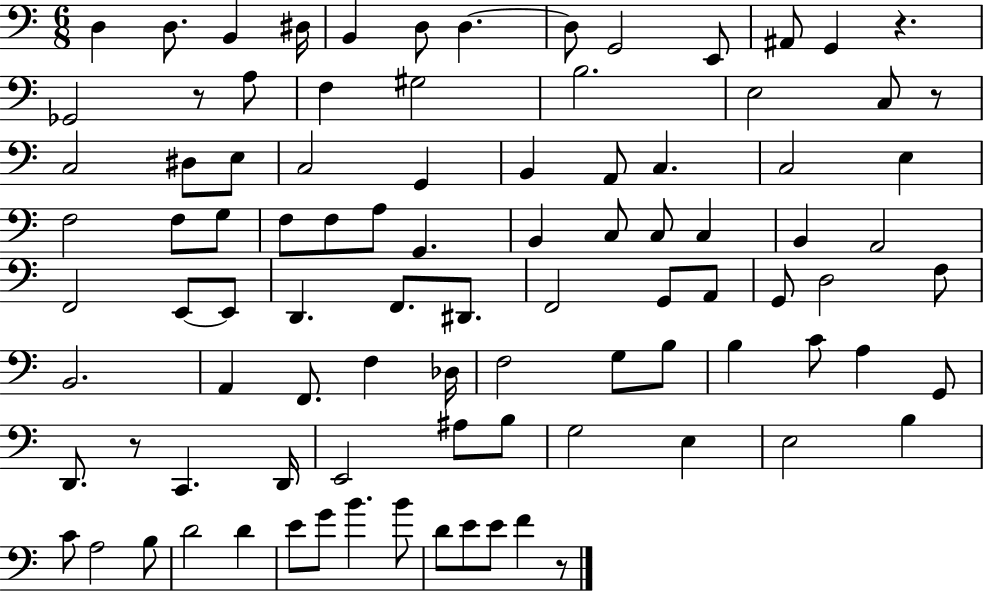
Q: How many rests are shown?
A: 5